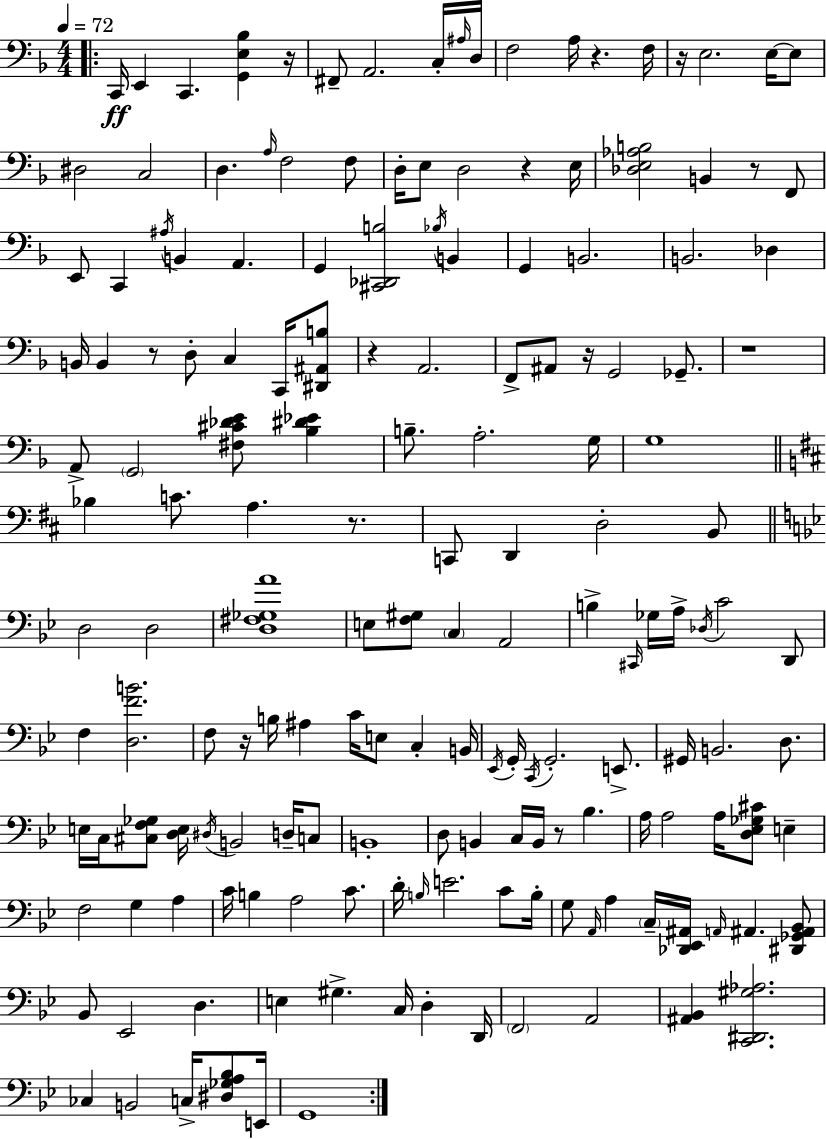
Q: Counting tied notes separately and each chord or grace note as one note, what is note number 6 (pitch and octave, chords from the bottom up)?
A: A2